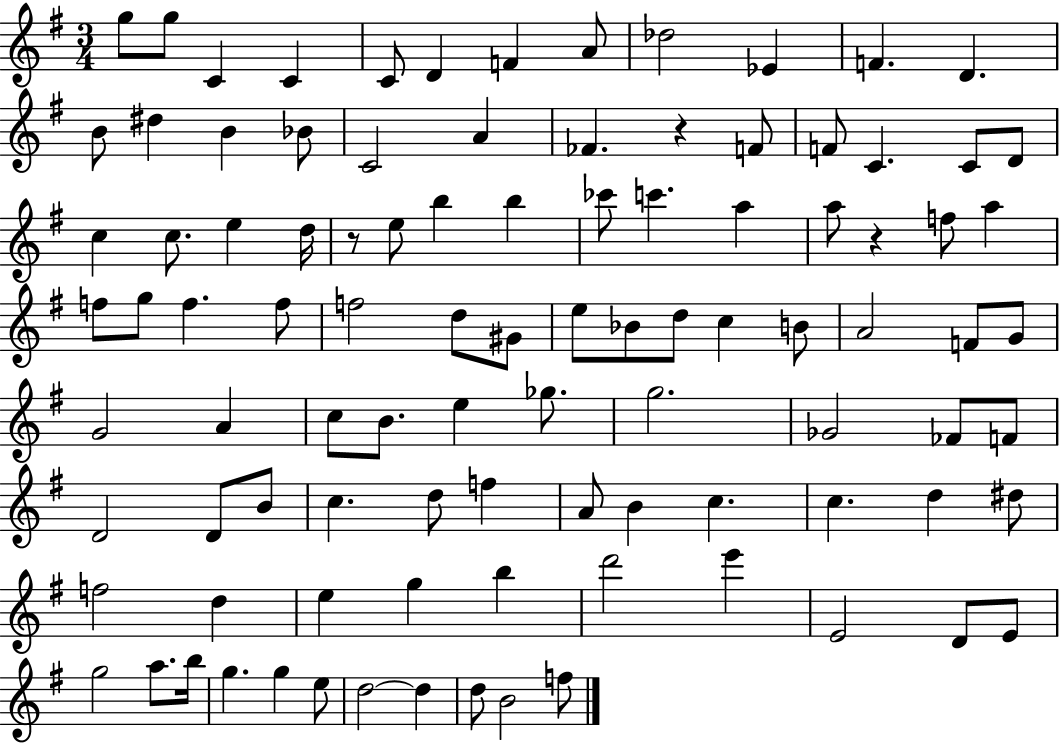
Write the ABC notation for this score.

X:1
T:
M:3/4
L:1/8
K:G
g g C2 C2 | C D2 =F2 A | _d4 _E2 | =F3 D3 |
B ^d2 B2 _B | C4 A2 | _F3 z2 =F | =F C3 C D |
c2 c3/2 e2 d/2 | z e b2 b2 | _c' =c'3 a2 | a z2 =f a2 |
=f g =f3 =f | =f4 d ^G | e _B d c2 =B | A4 =F G |
G4 A2 | c B3/2 e2 _g3/2 | g6 | _G4 _F =F |
D4 D B | c3 d =f2 | A B2 c3 | c3 d2 ^d |
=f4 d2 | e2 g2 b2 | d'4 e'2 | E4 D E |
g4 a3/2 b/2 | g3 g2 e | d4- d2 | d B4 =f |]